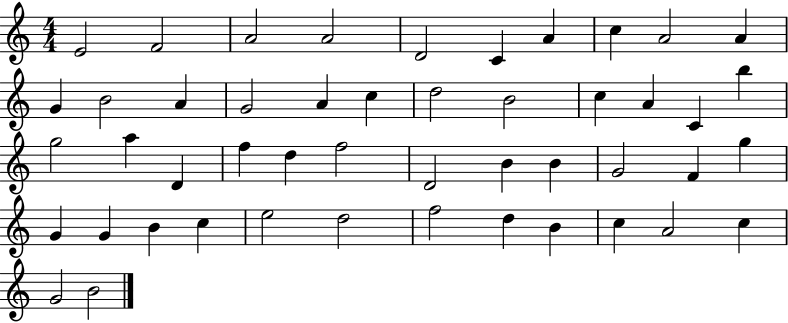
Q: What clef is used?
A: treble